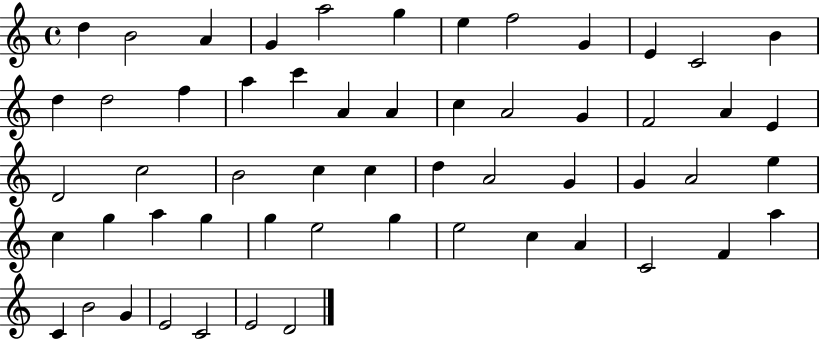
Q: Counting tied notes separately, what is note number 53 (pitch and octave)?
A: E4